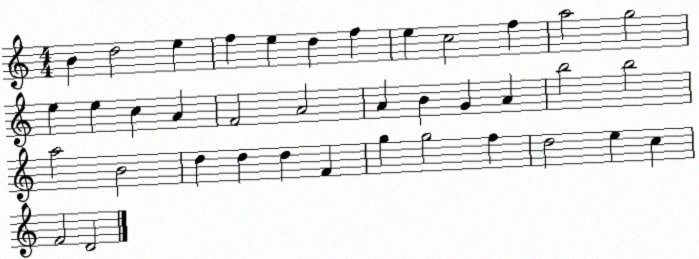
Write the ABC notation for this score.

X:1
T:
M:4/4
L:1/8
K:C
B2 d4 e2 | f2 e2 d2 f2 | e2 c4 f2 | a4 g4 |
e2 e2 c2 A2 | F4 A4 | A2 B2 G2 A2 | b4 b4 |
a4 B4 | d2 d2 d2 F2 | g2 g4 f2 | d4 e2 c2 |
F4 D4 |]